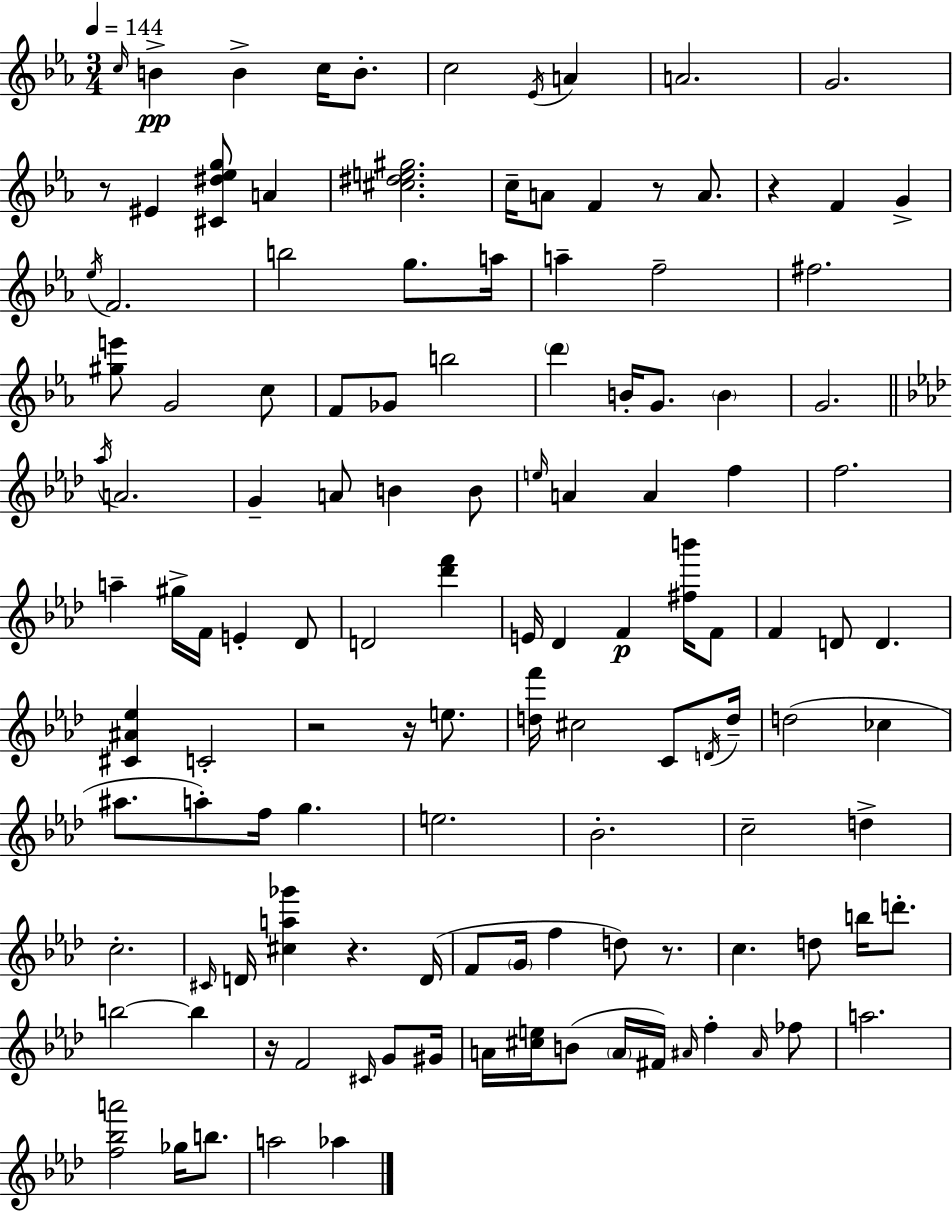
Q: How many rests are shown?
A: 8